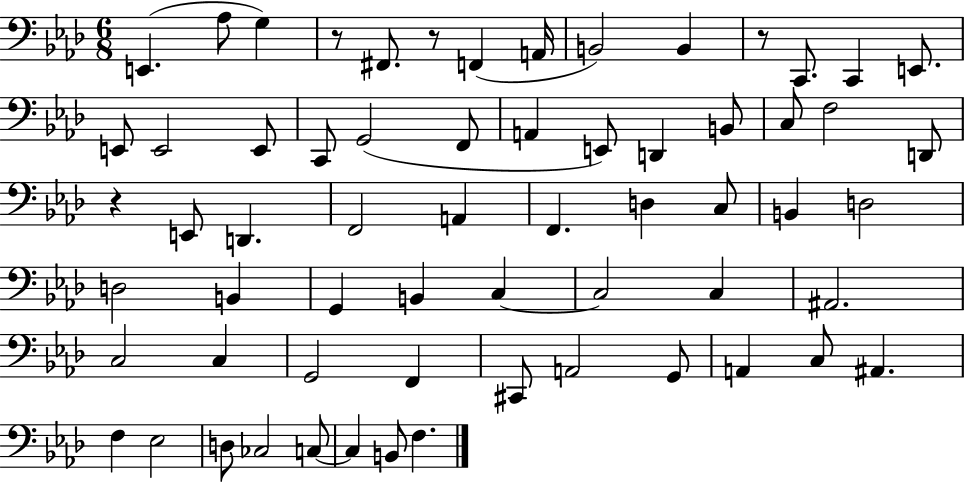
X:1
T:
M:6/8
L:1/8
K:Ab clef=bass
(=E,,3 A, G,2) | z ^F,,3/2 z (=F,,2 =A,,/2 | =B,,4) =B,,2 | z C,,3/2 C,,2 =E,,3/2 |
=E,, =E,,4 =E,, | C,, (G,,4 F,, | =A,,2 =E,,) =D,,2 =B,, | C, F,4 =D,, |
z2 =E,, =D,,3 | F,,4 =A,,2 | F,,3 =D,2 C, | =B,,2 =D,4 |
=D,4 =B,,2 | G,,2 =B,,2 C,2- | C,4 C,2 | ^A,,6 |
C,4 C,2 | G,,4 F,,2 | ^C,, =A,,4 G,, | =A,,2 C, ^A,,3 |
F,2 E,4 | =D, _C,4 =C,- | C,2 =B,, F,3 |]